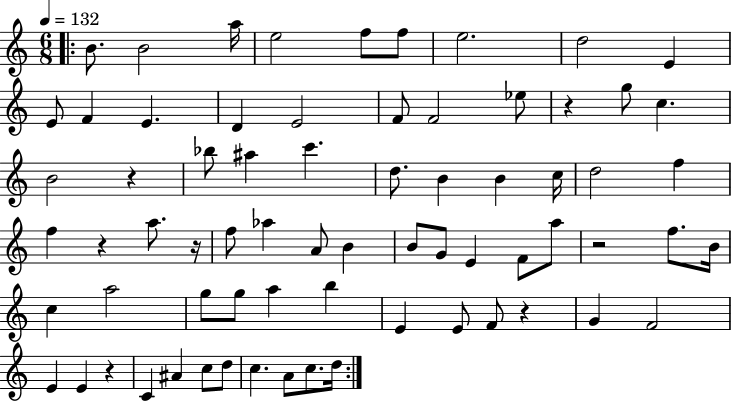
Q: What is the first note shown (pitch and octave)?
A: B4